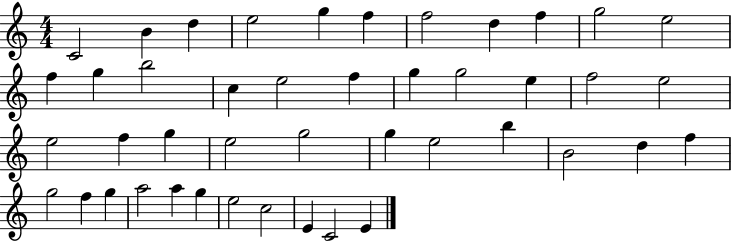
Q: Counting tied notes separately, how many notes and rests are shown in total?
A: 44